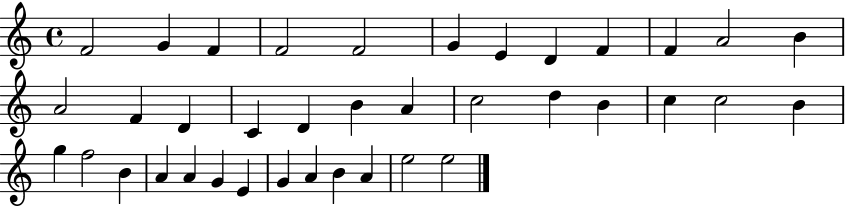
{
  \clef treble
  \time 4/4
  \defaultTimeSignature
  \key c \major
  f'2 g'4 f'4 | f'2 f'2 | g'4 e'4 d'4 f'4 | f'4 a'2 b'4 | \break a'2 f'4 d'4 | c'4 d'4 b'4 a'4 | c''2 d''4 b'4 | c''4 c''2 b'4 | \break g''4 f''2 b'4 | a'4 a'4 g'4 e'4 | g'4 a'4 b'4 a'4 | e''2 e''2 | \break \bar "|."
}